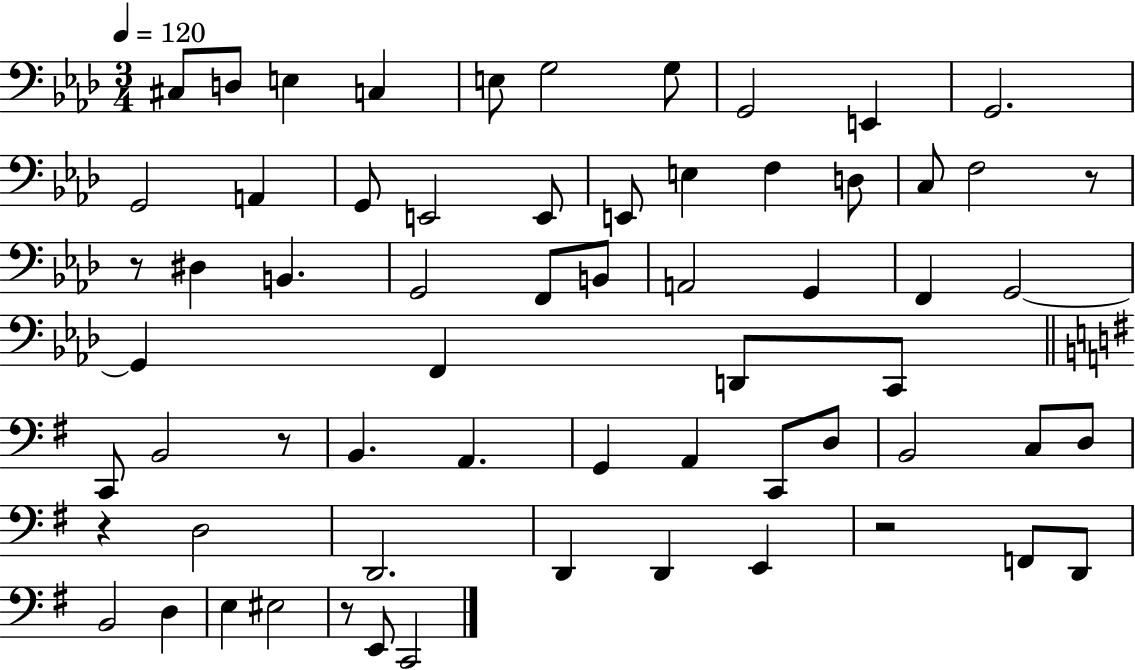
{
  \clef bass
  \numericTimeSignature
  \time 3/4
  \key aes \major
  \tempo 4 = 120
  cis8 d8 e4 c4 | e8 g2 g8 | g,2 e,4 | g,2. | \break g,2 a,4 | g,8 e,2 e,8 | e,8 e4 f4 d8 | c8 f2 r8 | \break r8 dis4 b,4. | g,2 f,8 b,8 | a,2 g,4 | f,4 g,2~ | \break g,4 f,4 d,8 c,8 | \bar "||" \break \key g \major c,8 b,2 r8 | b,4. a,4. | g,4 a,4 c,8 d8 | b,2 c8 d8 | \break r4 d2 | d,2. | d,4 d,4 e,4 | r2 f,8 d,8 | \break b,2 d4 | e4 eis2 | r8 e,8 c,2 | \bar "|."
}